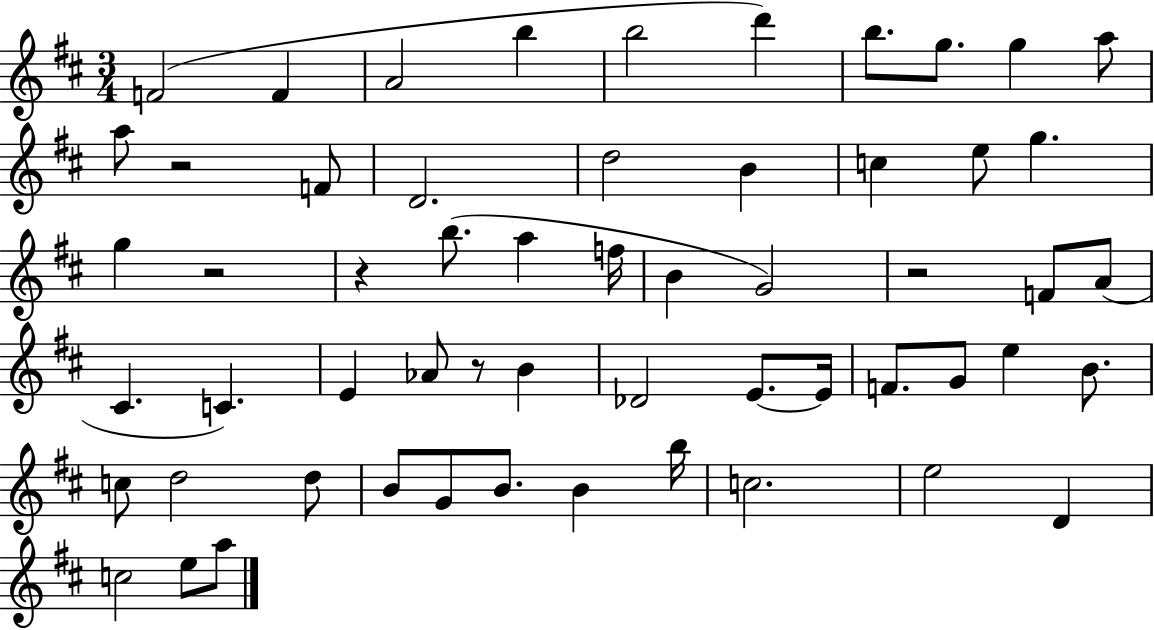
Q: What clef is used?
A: treble